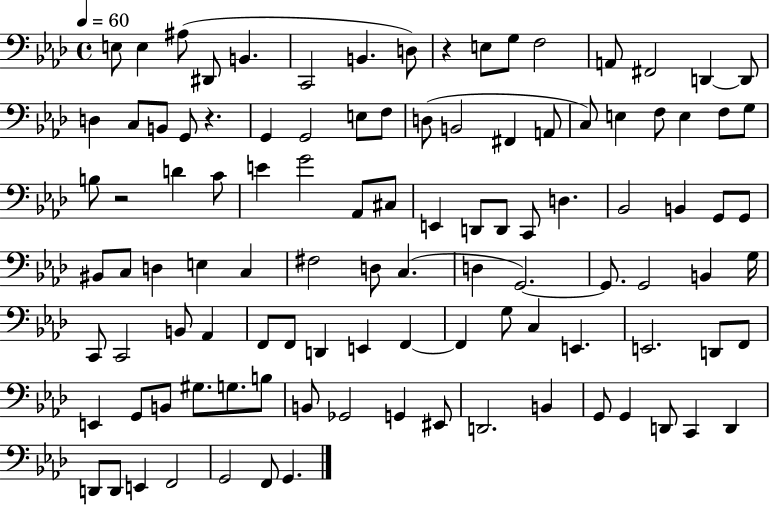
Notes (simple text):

E3/e E3/q A#3/e D#2/e B2/q. C2/h B2/q. D3/e R/q E3/e G3/e F3/h A2/e F#2/h D2/q D2/e D3/q C3/e B2/e G2/e R/q. G2/q G2/h E3/e F3/e D3/e B2/h F#2/q A2/e C3/e E3/q F3/e E3/q F3/e G3/e B3/e R/h D4/q C4/e E4/q G4/h Ab2/e C#3/e E2/q D2/e D2/e C2/e D3/q. Bb2/h B2/q G2/e G2/e B#2/e C3/e D3/q E3/q C3/q F#3/h D3/e C3/q. D3/q G2/h. G2/e. G2/h B2/q G3/s C2/e C2/h B2/e Ab2/q F2/e F2/e D2/q E2/q F2/q F2/q G3/e C3/q E2/q. E2/h. D2/e F2/e E2/q G2/e B2/e G#3/e. G3/e. B3/e B2/e Gb2/h G2/q E#2/e D2/h. B2/q G2/e G2/q D2/e C2/q D2/q D2/e D2/e E2/q F2/h G2/h F2/e G2/q.